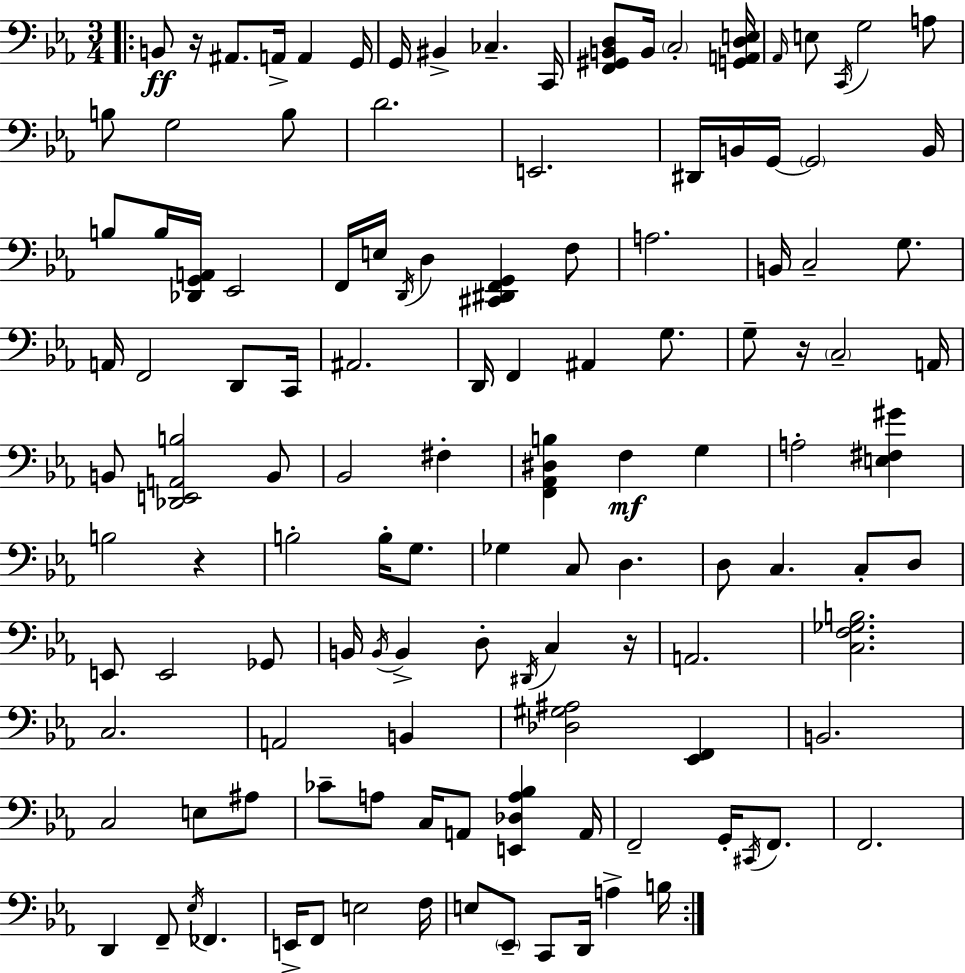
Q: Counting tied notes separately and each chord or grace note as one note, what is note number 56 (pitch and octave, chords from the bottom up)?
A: [Db2,E2,A2,B3]